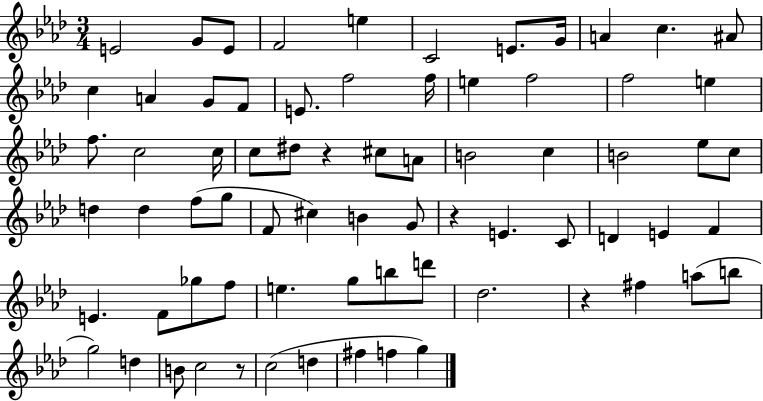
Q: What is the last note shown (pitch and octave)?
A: G5